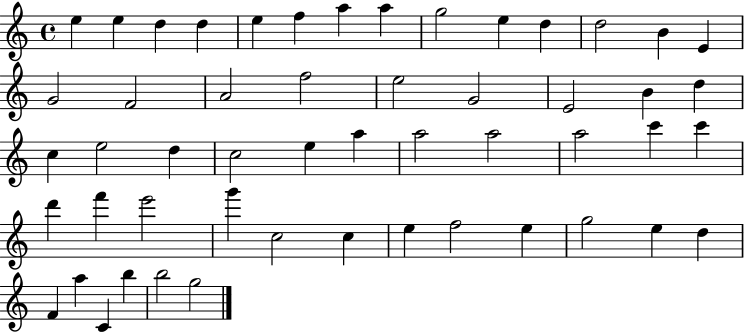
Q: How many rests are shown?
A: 0